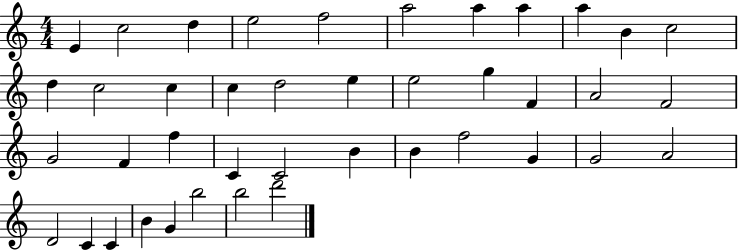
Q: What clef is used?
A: treble